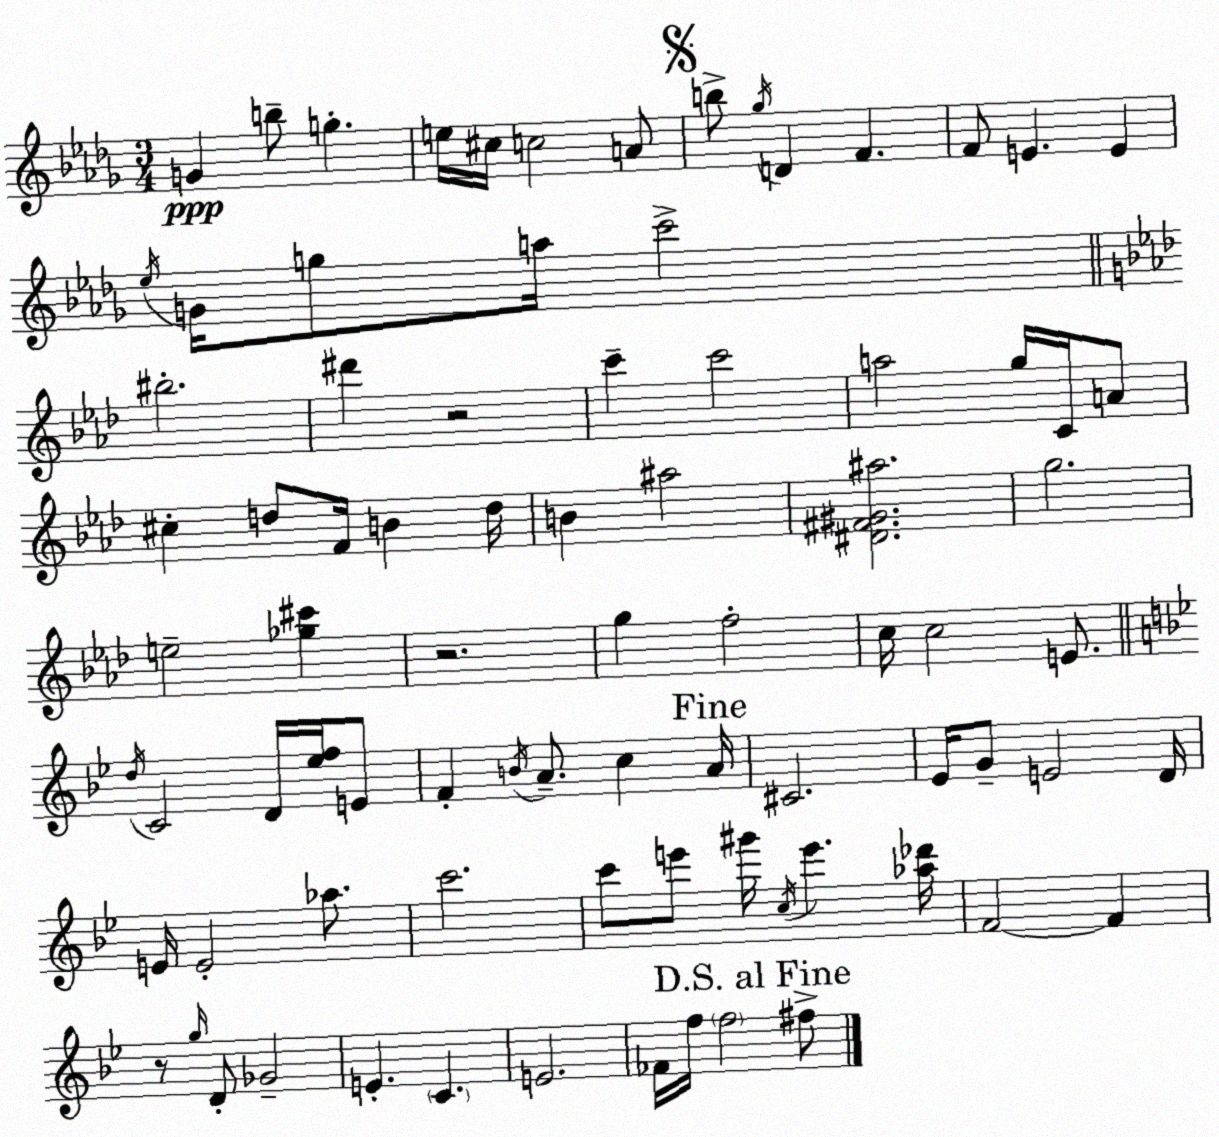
X:1
T:
M:3/4
L:1/8
K:Bbm
!ppp!=G2 !tenuto!=b .=g3 | =e/2 ^c/2 =c4 =A !segno!| !accent!=b {/g/2} =D2 F3 | F =E3 =E2 |
{/e/2} =G/2 =g =a/2 !accent!c'4 ||
K:Ab
.^b6 | ^d'2 z4 | !tenuto!c'2 c'4 | =a4 g/2 C/2 =A |
.^c2 =d F/2 =B2 =d/2 | =B2 ^a4 | [^D^F^G^a]6 | g6 |
!tenuto!=e4 [_g^c']2 | z6 | g2 .f4 | c/2 c4 =E3/2 ||
K:Gm
{/d/2} C4 D/2 [ef]/2 =E | .F2 {/=B/2} !tenuto!A3/2 c2 A/2 "^Fine"| ^C6 | E/2 !tenuto!G =E4 D/2 |
=E/2 .=E4 _a3/2 | c'6 | c' =e' ^g'/2 {/c/2} =e'3 [_a_d']/2 | F4- F2 |
z {g/2} .D !tenuto!_G4 | .=E3 C3 | =E6 | _F/2 =f/2 =f4 !accent!^f "^D.S. al Fine"|]